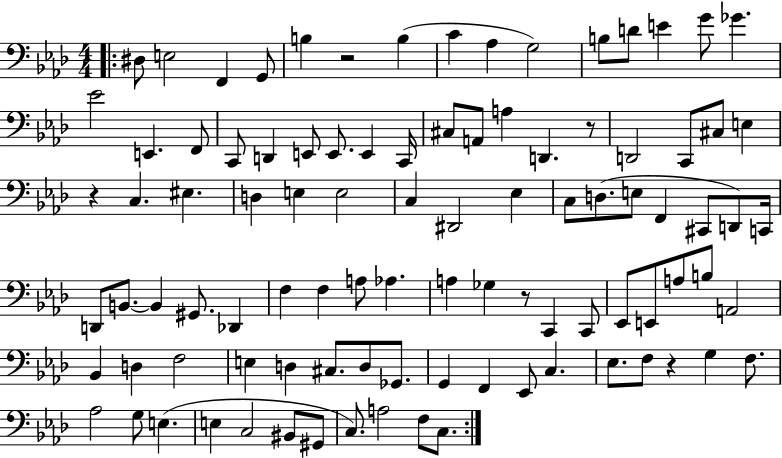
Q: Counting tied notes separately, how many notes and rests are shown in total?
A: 96